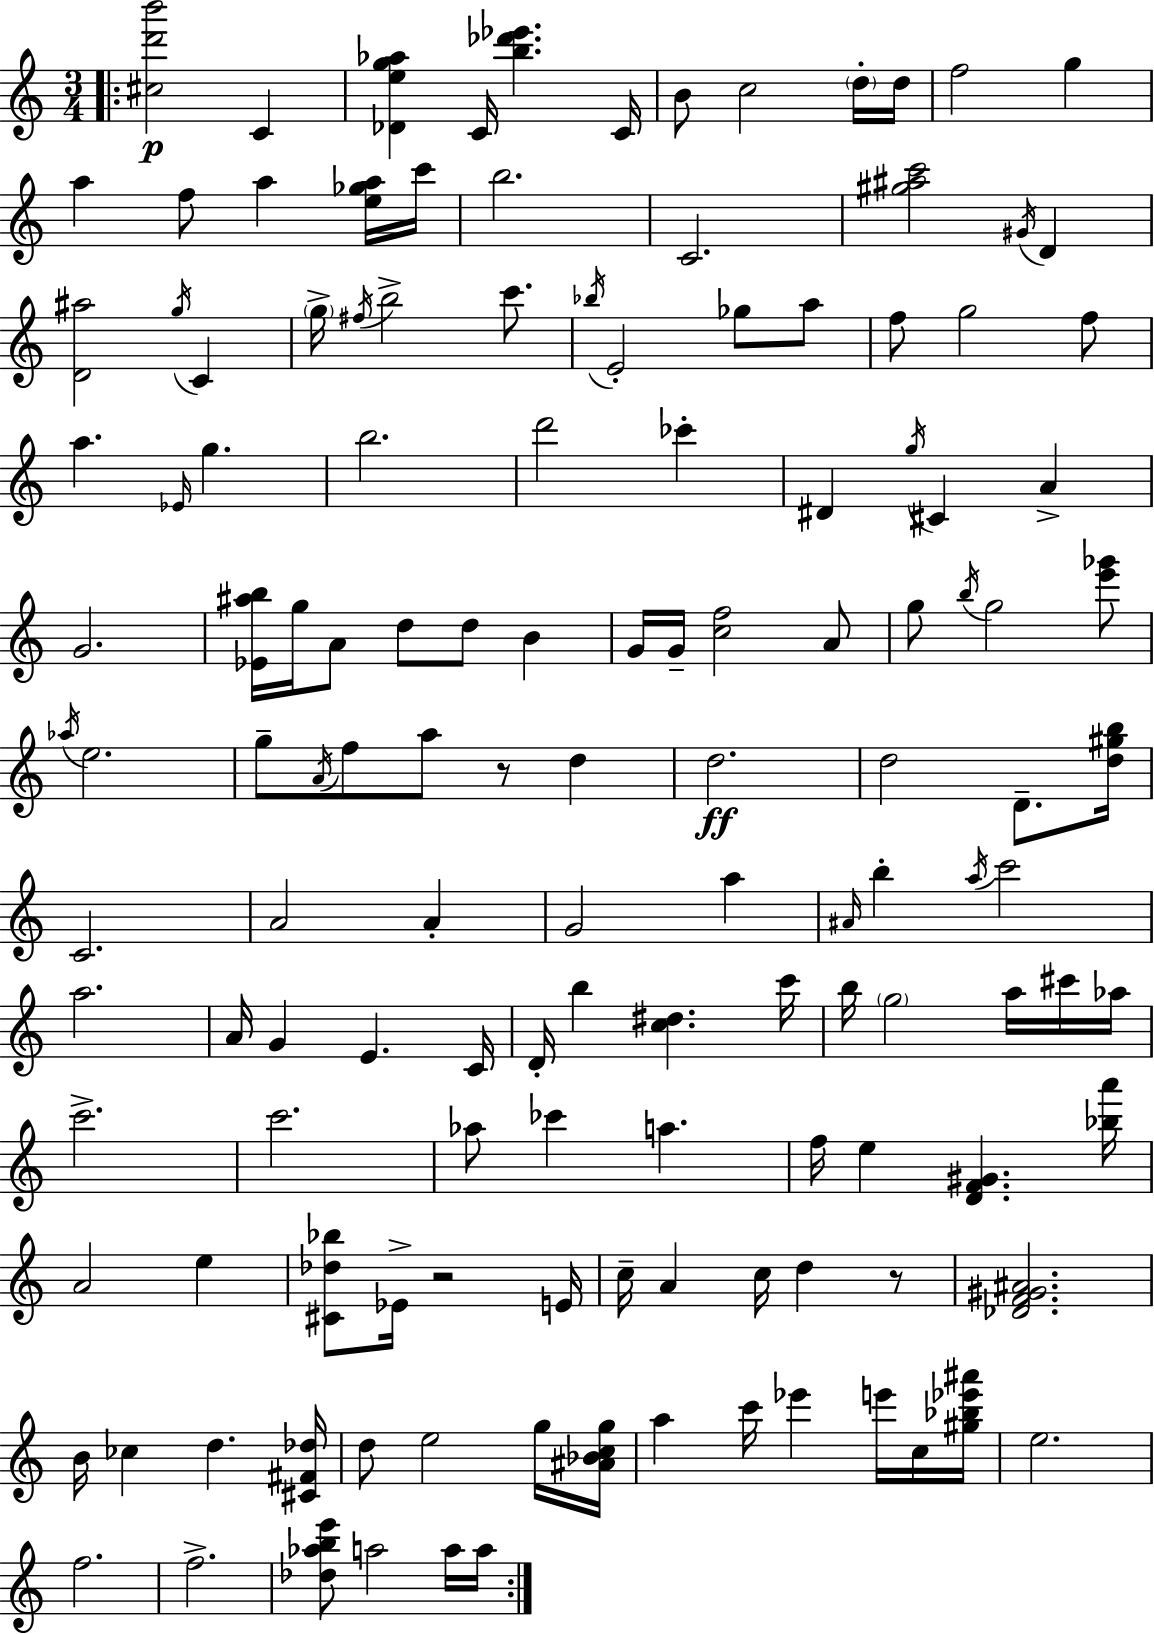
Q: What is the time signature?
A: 3/4